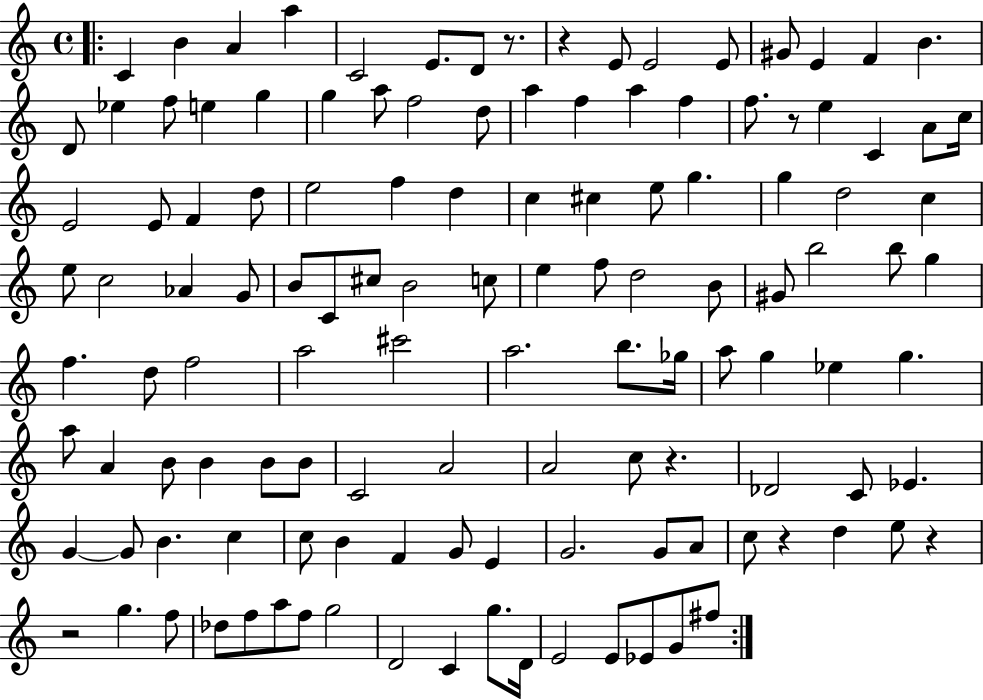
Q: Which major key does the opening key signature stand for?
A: C major